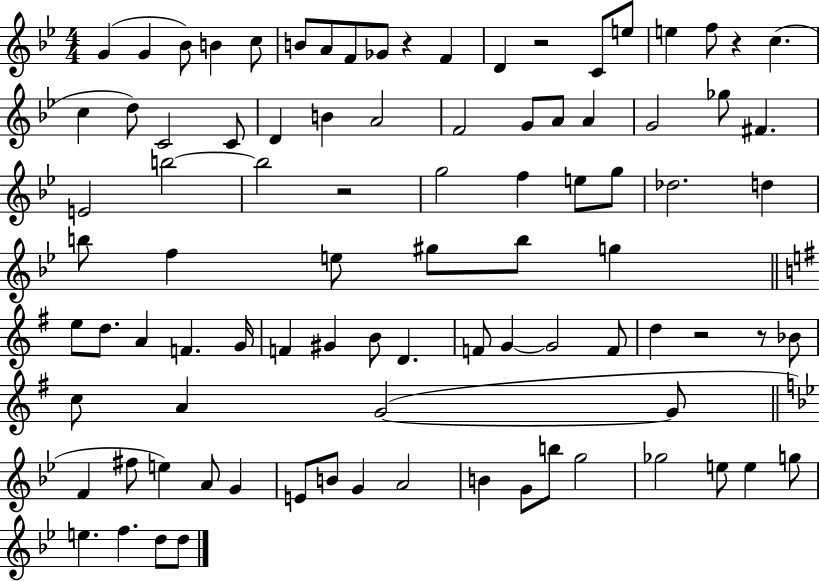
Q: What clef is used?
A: treble